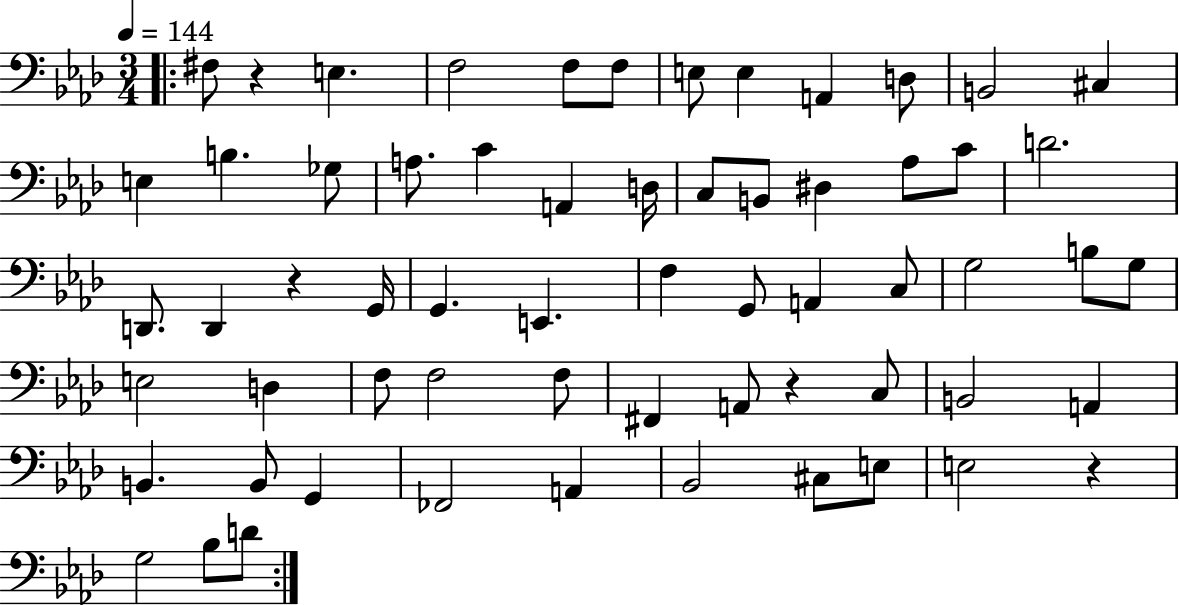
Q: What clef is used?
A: bass